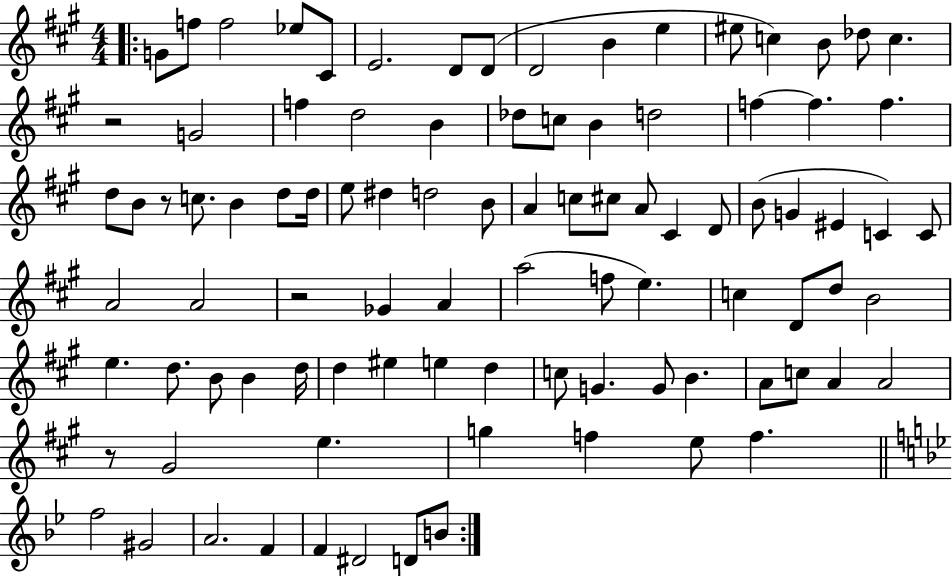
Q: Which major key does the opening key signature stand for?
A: A major